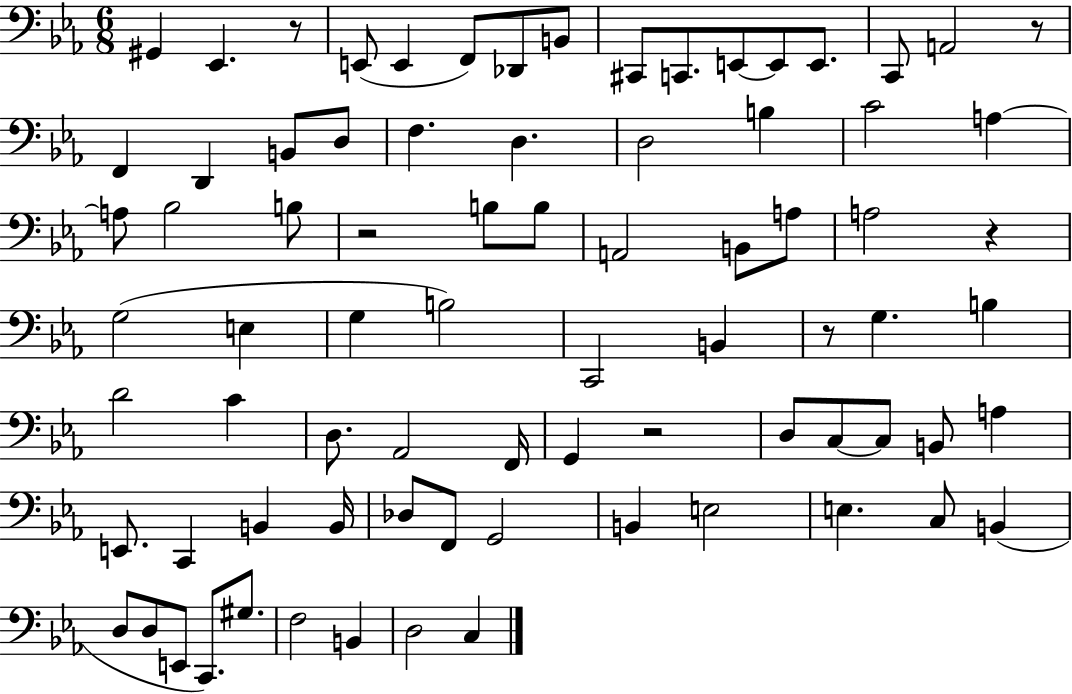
X:1
T:
M:6/8
L:1/8
K:Eb clef=bass
^G,,2 E,,3 z | (=E,, =E,,2 F,,) _D,, =B,, | ^C,, =C,,3/2 =E,,- =E,, =E,,3/2 | C,, =A,,4 z |
F,,2 D,,2 =B,, D, | F,3 D,3 | D,4 =B,2 | C4 =A,2- |
=A, B,4 =B, | z4 =B, =B, | =A,,4 =B,, =A, | =A,4 z2 |
(G,4 =E,2 | G,2 =B,4) | C,,4 =B,,2 | z G,3 =B,2 |
D4 C2 | D,3/2 A,,4 F,,/2 | G,,2 z4 | D, C,- C, =B,, =A,2 |
=E,,3/2 C,,2 =B,,2 =B,,/2 | _D, F,, G,,4 | =B,,2 =E,4 | =E,3 C, (=B,,2 |
D, D, =E,, C,,3/2) ^G,3/2 | F,4 =B,,2 | D,4 C,2 |]